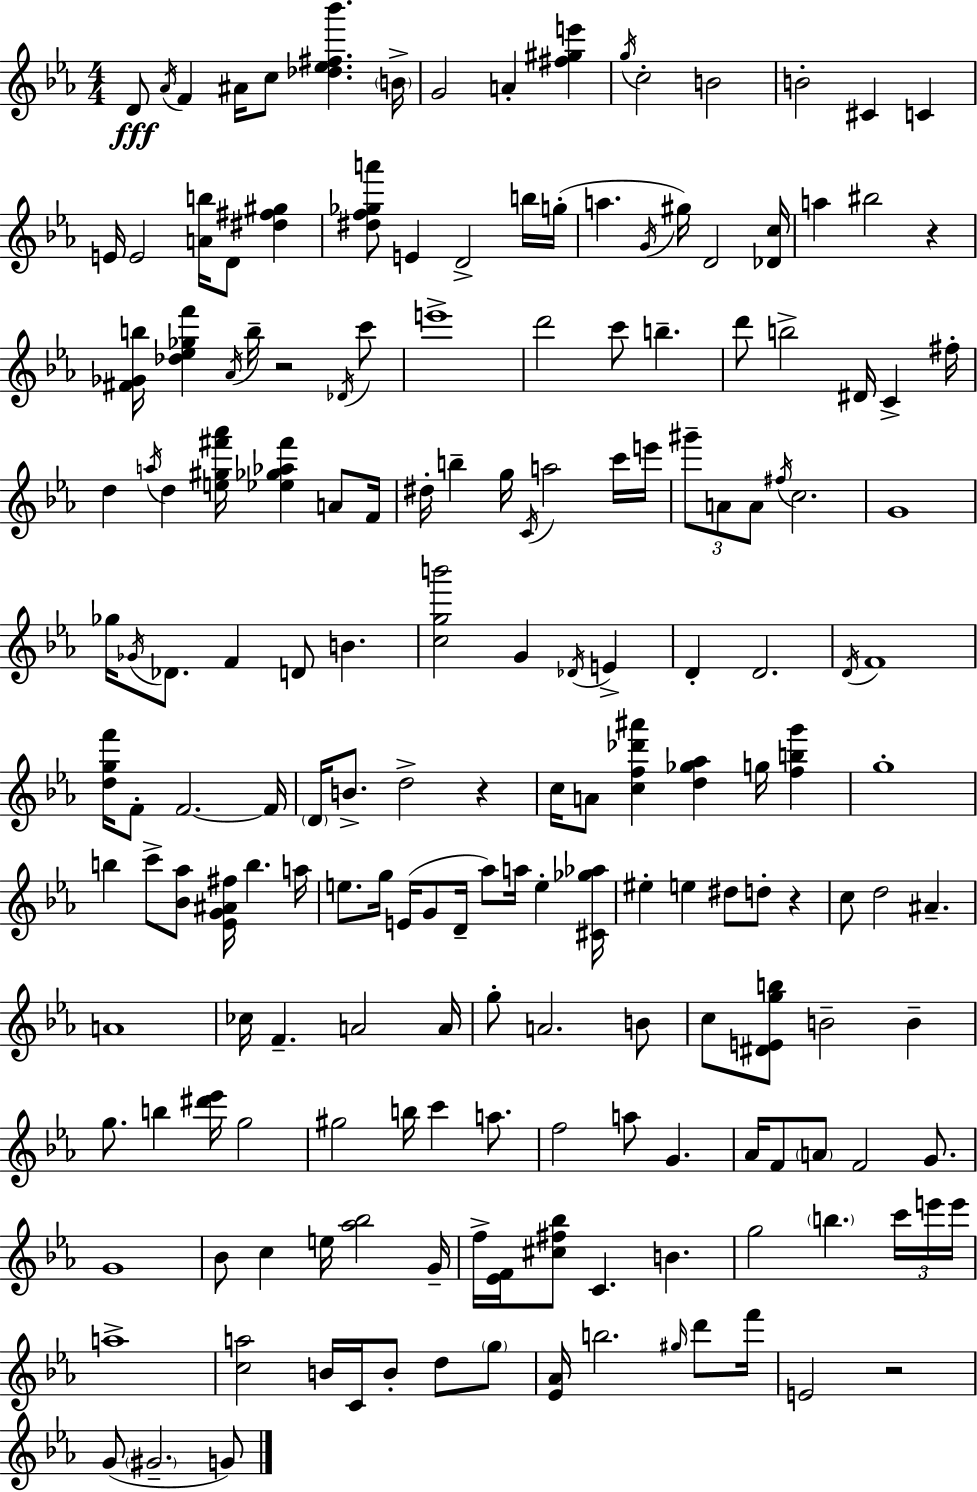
D4/e {Ab4/s} F4/q A#4/s C5/e [Db5,Eb5,F#5,Bb6]/q. B4/s G4/h A4/q [F#5,G#5,E6]/q {G5/s} C5/h B4/h B4/h C#4/q C4/q E4/s E4/h [A4,B5]/s D4/e [D#5,F#5,G#5]/q [D#5,F5,Gb5,A6]/e E4/q D4/h B5/s G5/s A5/q. {G4/s} G#5/s D4/h [Db4,C5]/s A5/q B#5/h R/q [F#4,Gb4,B5]/s [Db5,Eb5,Gb5,F6]/q {Ab4/s} B5/s R/h {Db4/s} C6/e E6/w D6/h C6/e B5/q. D6/e B5/h D#4/s C4/q F#5/s D5/q {A5/s} D5/q [E5,G#5,F#6,Ab6]/s [Eb5,Gb5,Ab5,F#6]/q A4/e F4/s D#5/s B5/q G5/s {C4/s} A5/h C6/s E6/s 3(G#6/e A4/e A4/e) {F#5/s} C5/h. G4/w Gb5/s {Gb4/s} Db4/e. F4/q D4/e B4/q. [C5,G5,B6]/h G4/q {Db4/s} E4/q D4/q D4/h. {D4/s} F4/w [D5,G5,F6]/s F4/e F4/h. F4/s D4/s B4/e. D5/h R/q C5/s A4/e [C5,F5,Db6,A#6]/q [D5,Gb5,Ab5]/q G5/s [F5,B5,G6]/q G5/w B5/q C6/e [Bb4,Ab5]/e [Eb4,G4,A#4,F#5]/s B5/q. A5/s E5/e. G5/s E4/s G4/e D4/s Ab5/e A5/s E5/q [C#4,Gb5,Ab5]/s E#5/q E5/q D#5/e D5/e R/q C5/e D5/h A#4/q. A4/w Cb5/s F4/q. A4/h A4/s G5/e A4/h. B4/e C5/e [D#4,E4,G5,B5]/e B4/h B4/q G5/e. B5/q [D#6,Eb6]/s G5/h G#5/h B5/s C6/q A5/e. F5/h A5/e G4/q. Ab4/s F4/e A4/e F4/h G4/e. G4/w Bb4/e C5/q E5/s [Ab5,Bb5]/h G4/s F5/s [Eb4,F4]/s [C#5,F#5,Bb5]/e C4/q. B4/q. G5/h B5/q. 3(C6/s E6/s E6/s) A5/w [C5,A5]/h B4/s C4/s B4/e D5/e G5/e [Eb4,Ab4]/s B5/h. {G#5/s} D6/e F6/s E4/h R/h G4/e G#4/h. G4/e